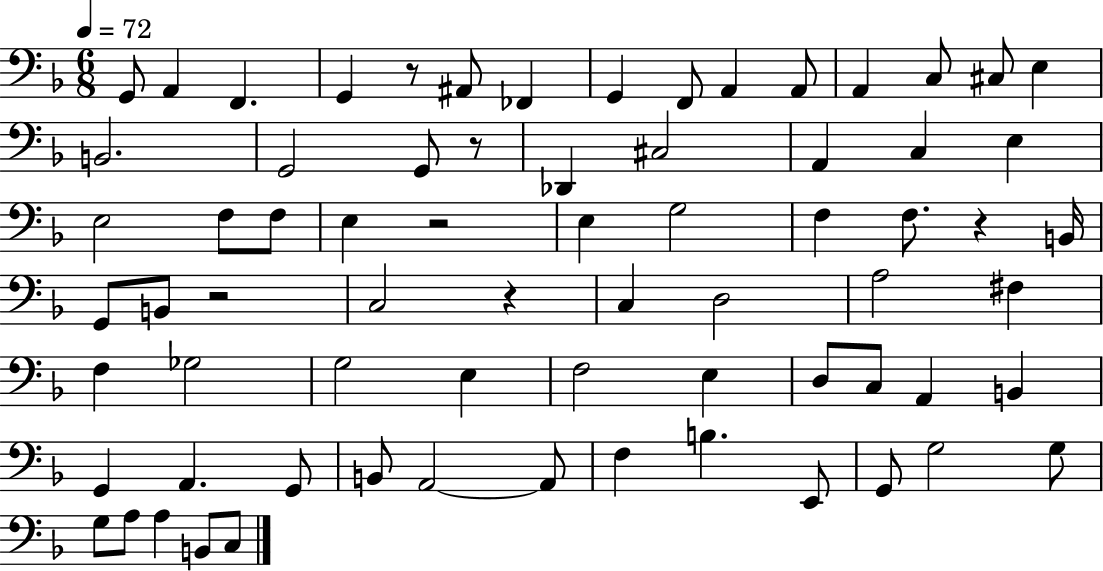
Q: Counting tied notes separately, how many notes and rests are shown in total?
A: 71